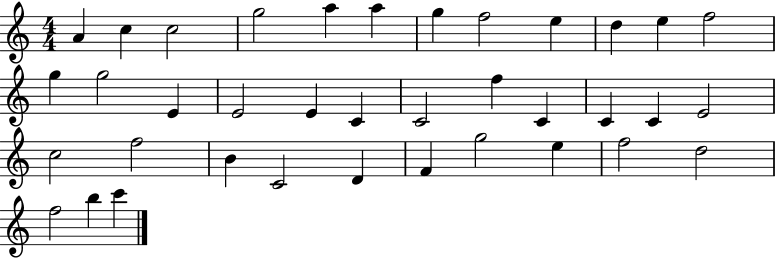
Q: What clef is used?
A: treble